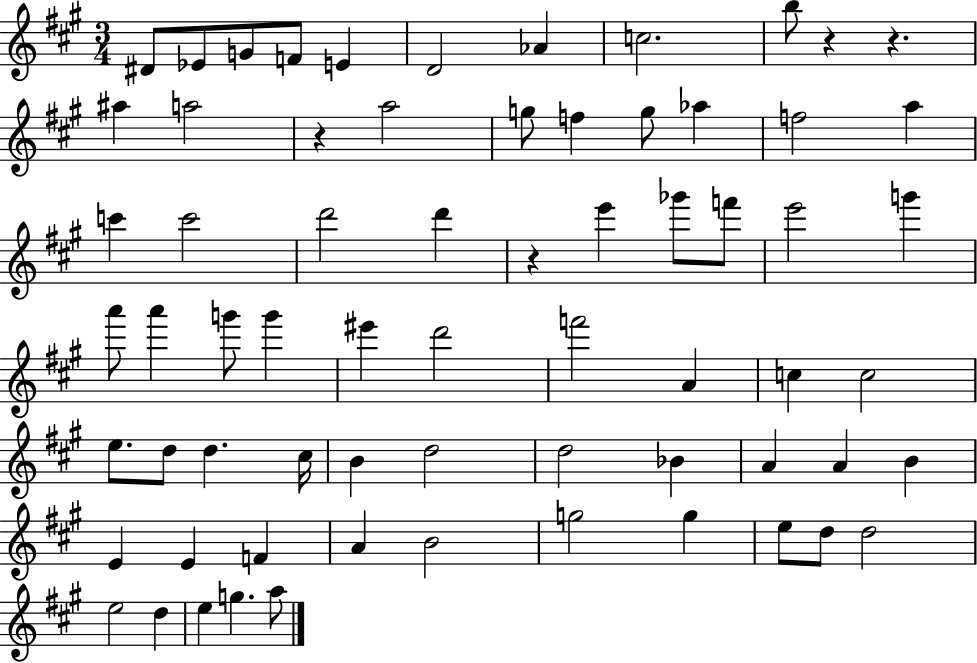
D#4/e Eb4/e G4/e F4/e E4/q D4/h Ab4/q C5/h. B5/e R/q R/q. A#5/q A5/h R/q A5/h G5/e F5/q G5/e Ab5/q F5/h A5/q C6/q C6/h D6/h D6/q R/q E6/q Gb6/e F6/e E6/h G6/q A6/e A6/q G6/e G6/q E#6/q D6/h F6/h A4/q C5/q C5/h E5/e. D5/e D5/q. C#5/s B4/q D5/h D5/h Bb4/q A4/q A4/q B4/q E4/q E4/q F4/q A4/q B4/h G5/h G5/q E5/e D5/e D5/h E5/h D5/q E5/q G5/q. A5/e